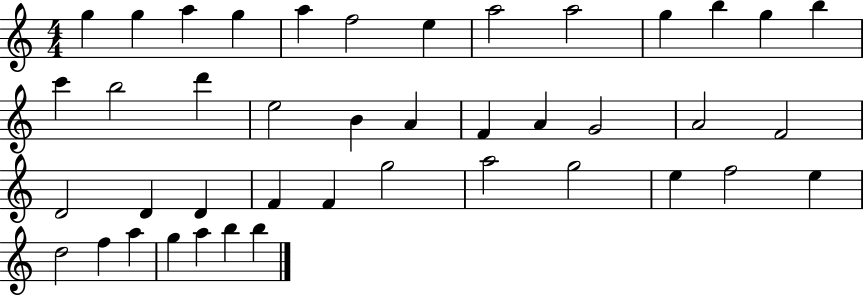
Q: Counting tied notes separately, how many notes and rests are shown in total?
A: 42